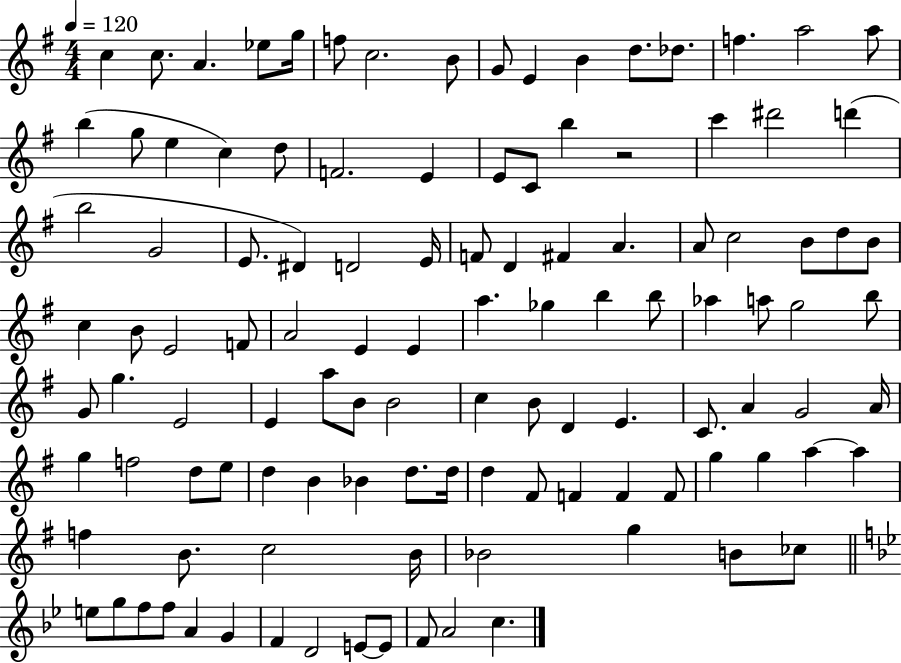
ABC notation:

X:1
T:
M:4/4
L:1/8
Q:1/4=120
K:G
c2 c3/2 A3 _e g/2 | =f c6 B | G E2 B2 d3/2 _d3/2 | =f3 a4 a |
(b2 g e2 c2) d | =F6 E2 | E C b2 z4 | c'2 ^d'4 (=d'2 |
b4 G4 | E3/2 ^D2) =D4 E/2 | =F D2 ^F2 A3 | A c4 B d B |
c2 B E4 =F | A4 E2 E2 | a3 _g2 b2 b | _a2 =a g4 b |
G g3 E4 | E2 a B B4 | c2 B D2 E3 | C3/2 A2 G4 A/2 |
g2 =f4 d e | d2 B2 _B2 d3/2 d/2 | d2 F =F2 =F2 =F | g2 g2 a2- a2 |
=f2 B3/2 c4 B/2 | _B4 g2 =B _c ||
K:Bb
=e g f f A2 G2 | F2 D4 =E- =E | F A4 c3 |]